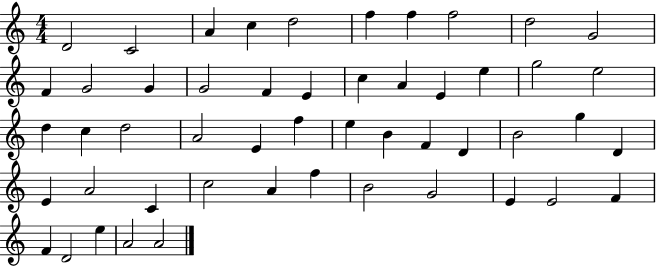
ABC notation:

X:1
T:
M:4/4
L:1/8
K:C
D4 C4 | A2 c2 d4 | f2 f2 f4 | d4 G4 |
F2 G4 G2 | G4 F2 E2 | c2 A2 E2 e2 | g4 e4 |
d2 c2 d4 | A4 E2 f2 | e2 B2 F2 D2 | B4 g2 D2 |
E2 A4 C2 | c4 A2 f2 | B4 G4 | E2 E4 F2 |
F2 D4 e2 | A4 A4 |]